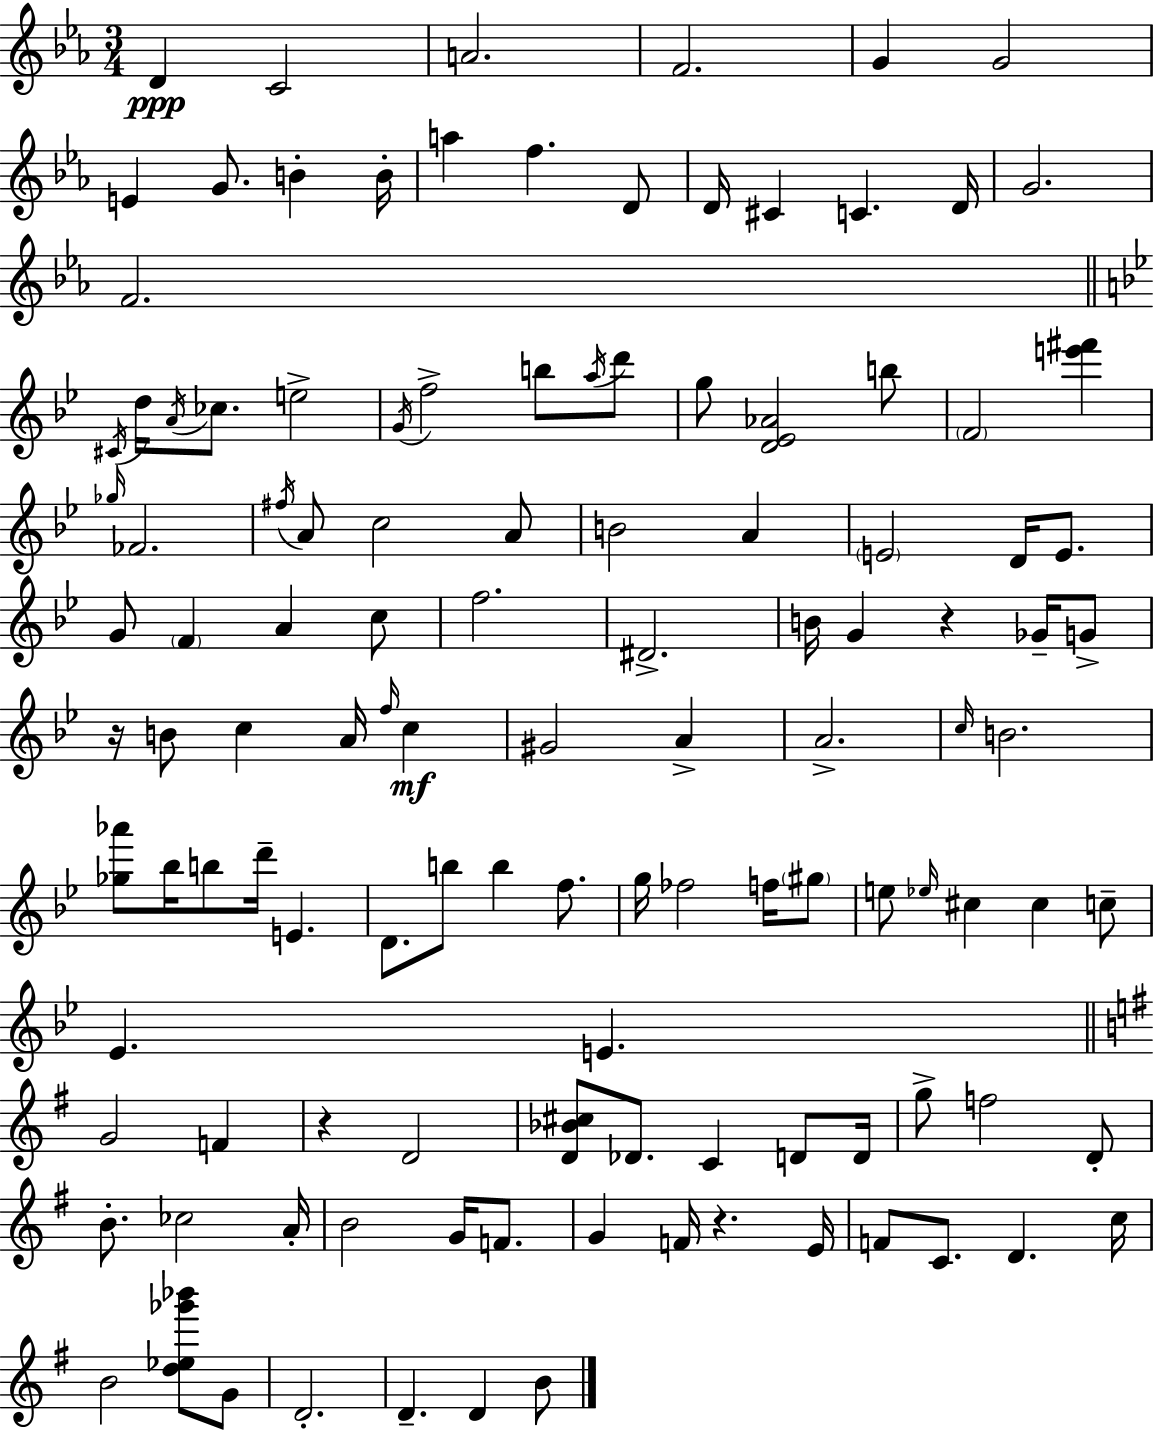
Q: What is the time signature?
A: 3/4